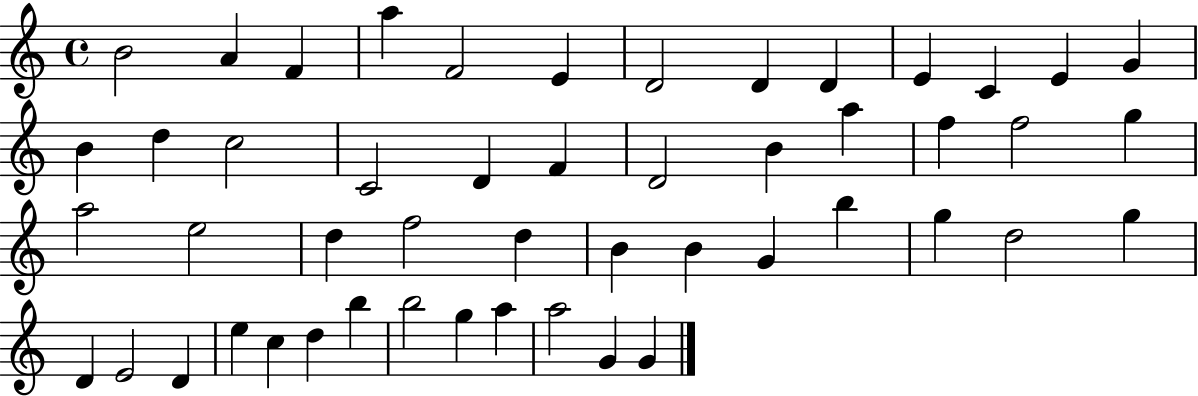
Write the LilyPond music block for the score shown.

{
  \clef treble
  \time 4/4
  \defaultTimeSignature
  \key c \major
  b'2 a'4 f'4 | a''4 f'2 e'4 | d'2 d'4 d'4 | e'4 c'4 e'4 g'4 | \break b'4 d''4 c''2 | c'2 d'4 f'4 | d'2 b'4 a''4 | f''4 f''2 g''4 | \break a''2 e''2 | d''4 f''2 d''4 | b'4 b'4 g'4 b''4 | g''4 d''2 g''4 | \break d'4 e'2 d'4 | e''4 c''4 d''4 b''4 | b''2 g''4 a''4 | a''2 g'4 g'4 | \break \bar "|."
}